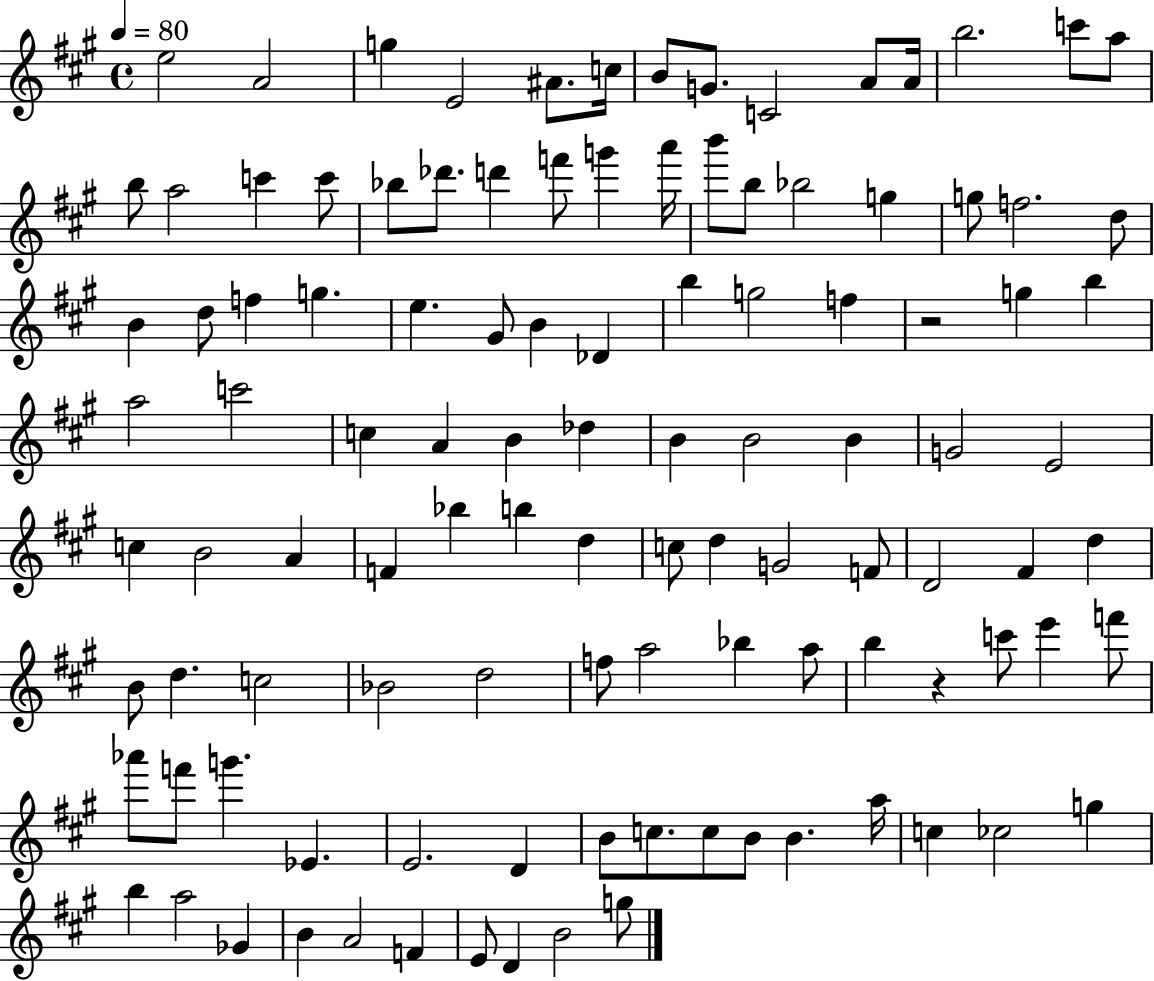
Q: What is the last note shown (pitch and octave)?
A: G5